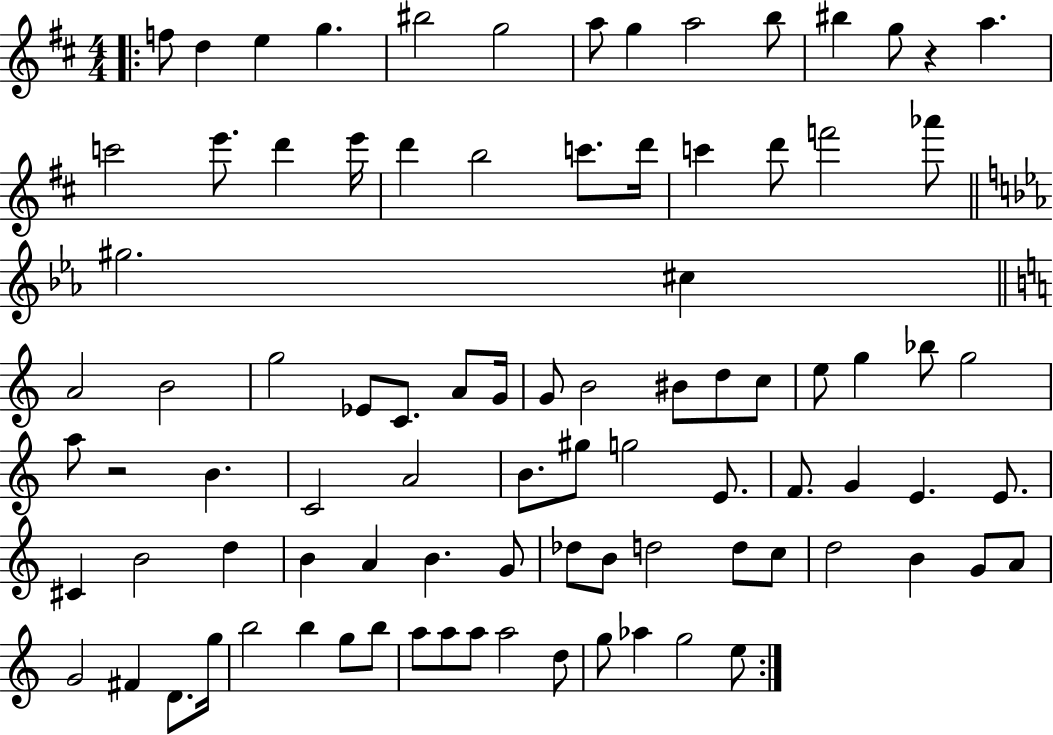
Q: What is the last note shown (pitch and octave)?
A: E5